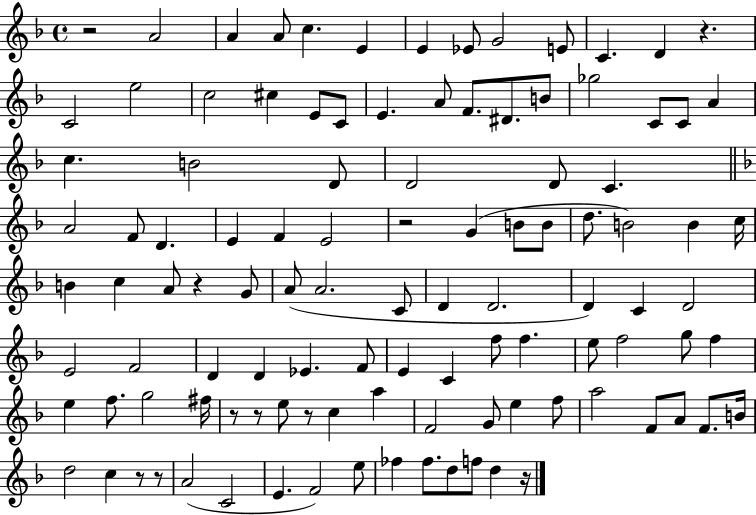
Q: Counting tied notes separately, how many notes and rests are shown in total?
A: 109